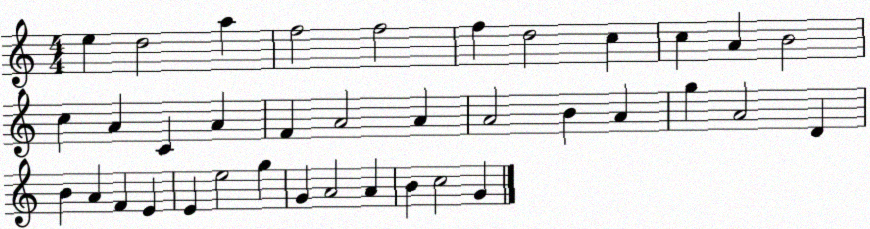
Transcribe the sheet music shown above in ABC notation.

X:1
T:
M:4/4
L:1/8
K:C
e2 d4 a2 | f4 f4 | f2 d4 c2 | c2 A2 B4 |
c2 A2 C2 A2 | F2 A4 A2 | A4 B2 A2 | g2 A4 D2 |
B2 A2 F2 E2 | E2 e4 g2 | G2 A4 A2 | B2 c4 G2 |]